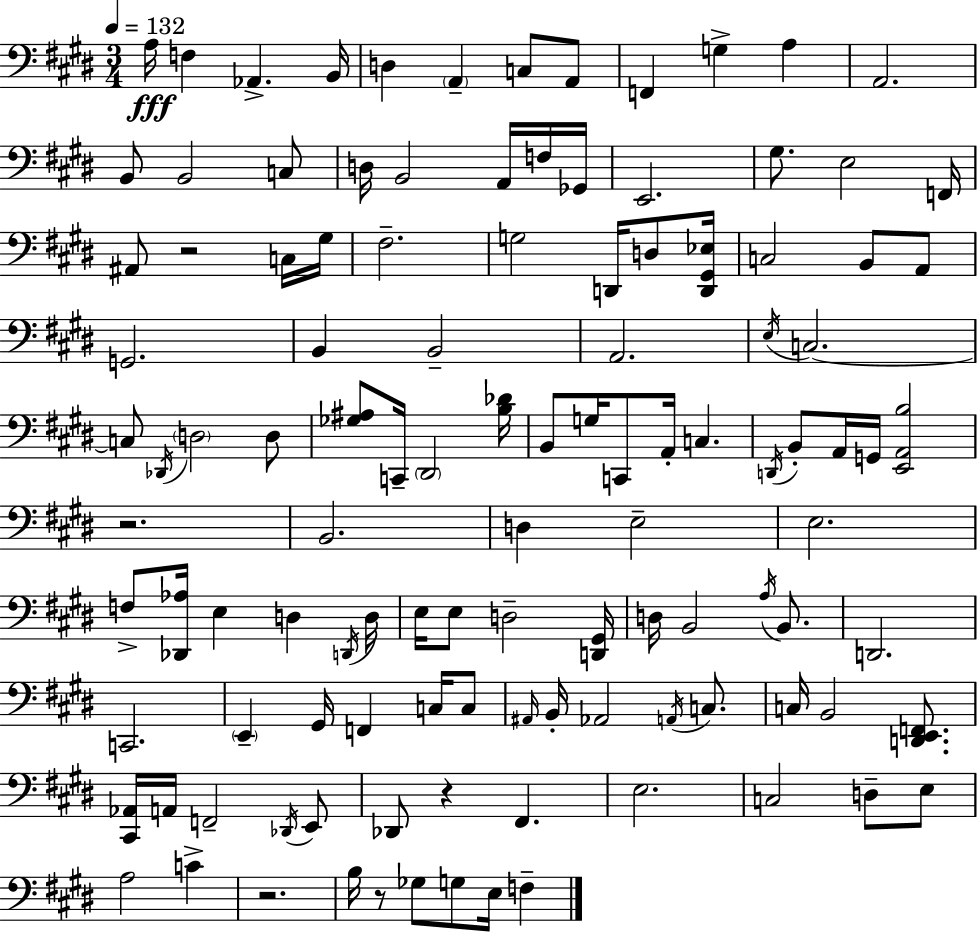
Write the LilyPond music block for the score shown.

{
  \clef bass
  \numericTimeSignature
  \time 3/4
  \key e \major
  \tempo 4 = 132
  a16\fff f4 aes,4.-> b,16 | d4 \parenthesize a,4-- c8 a,8 | f,4 g4-> a4 | a,2. | \break b,8 b,2 c8 | d16 b,2 a,16 f16 ges,16 | e,2. | gis8. e2 f,16 | \break ais,8 r2 c16 gis16 | fis2.-- | g2 d,16 d8 <d, gis, ees>16 | c2 b,8 a,8 | \break g,2. | b,4 b,2-- | a,2. | \acciaccatura { e16 } c2.~ | \break c8 \acciaccatura { des,16 } \parenthesize d2 d8 | <ges ais>8 c,16-- \parenthesize dis,2 <b des'>16 | b,8 g16 c,8 a,16-. c4. | \acciaccatura { d,16 } b,8-. a,16 g,16 <e, a, b>2 | \break r2. | b,2. | d4 e2-- | e2. | \break f8-> <des, aes>16 e4 d4 \acciaccatura { d,16 } d16 | e16 e8 d2-- <d, gis,>16 | d16 b,2 \acciaccatura { a16 } b,8. | d,2. | \break c,2. | \parenthesize e,4-- gis,16 f,4 c16 c8 | \grace { ais,16 } b,16-. aes,2 \acciaccatura { a,16 } c8. | c16 b,2 <d, e, f,>8. | \break <cis, aes,>16 a,16 f,2-- \acciaccatura { des,16 } e,8 | des,8 r4 fis,4. | e2. | c2 d8-- e8 | \break a2 c'4-> | r2. | b16 r8 ges8 g8 e16 f4-- | \bar "|."
}